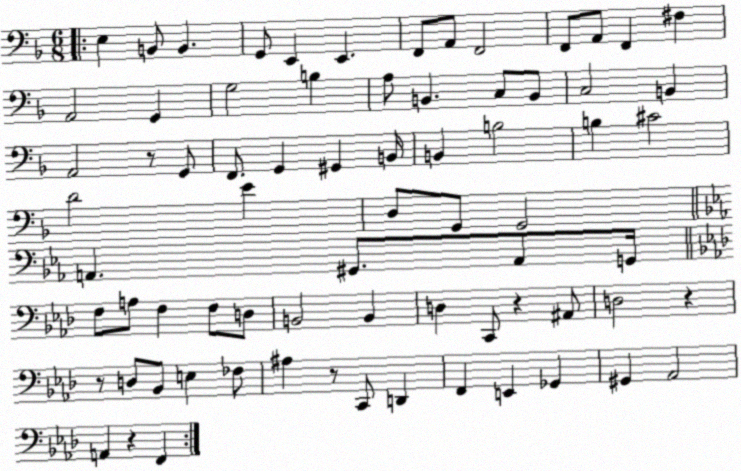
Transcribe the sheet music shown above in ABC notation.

X:1
T:
M:6/8
L:1/8
K:F clef=bass
|: E,2 =B,, =B,,3 | G,, E,,2 E,,3 | F,, A,, F,,4 | F,, A,, F,,2 ^F,2 |
A,,4 G,,2 | G,4 =B,2 | A, =B,,3 C, =B,, | C,4 =B,,2 |
A,,4 z G,, | F,,3/2 G,,2 ^G,,2 =B,,/2 | =B,,2 =B,4 | =B,2 ^C4 |
D4 E2 | D, G,, G,,4 ||
K:Eb clef=bass
=A,,3 ^G,,3/2 =A,, =G,,/2 ||
K:Fm clef=bass
F, =A, F,2 F, =D, | =B,,4 =B,,2 | =D,2 C,, z2 ^A,, | =D,4 z2 |
z =D, B,, =E,2 _F, | ^A,2 z C,, =D,,2 | F,,2 =E,,2 _G,,2 | ^G,,2 A,,4 |
=A,,2 z2 F,,2 :|